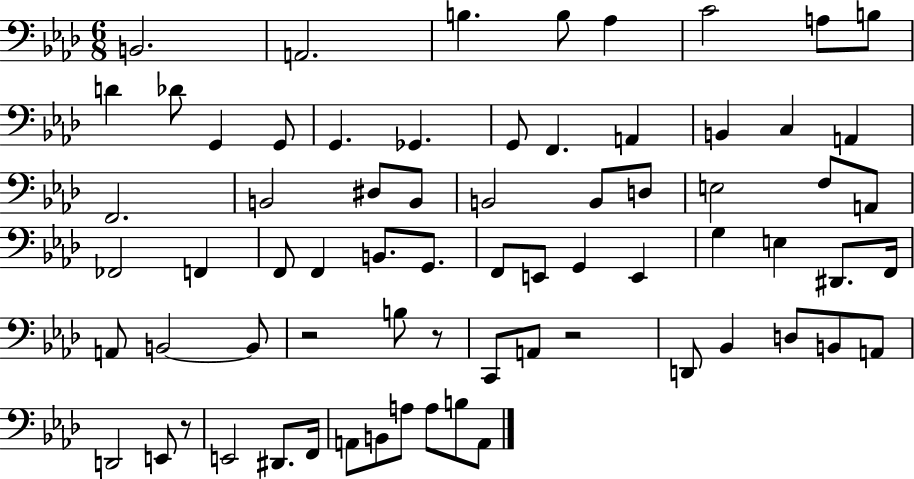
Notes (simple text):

B2/h. A2/h. B3/q. B3/e Ab3/q C4/h A3/e B3/e D4/q Db4/e G2/q G2/e G2/q. Gb2/q. G2/e F2/q. A2/q B2/q C3/q A2/q F2/h. B2/h D#3/e B2/e B2/h B2/e D3/e E3/h F3/e A2/e Fb2/h F2/q F2/e F2/q B2/e. G2/e. F2/e E2/e G2/q E2/q G3/q E3/q D#2/e. F2/s A2/e B2/h B2/e R/h B3/e R/e C2/e A2/e R/h D2/e Bb2/q D3/e B2/e A2/e D2/h E2/e R/e E2/h D#2/e. F2/s A2/e B2/e A3/e A3/e B3/e A2/e